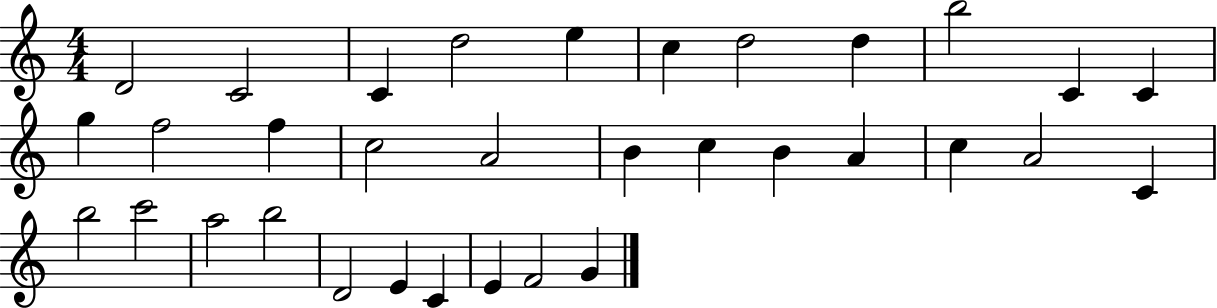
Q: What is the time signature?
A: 4/4